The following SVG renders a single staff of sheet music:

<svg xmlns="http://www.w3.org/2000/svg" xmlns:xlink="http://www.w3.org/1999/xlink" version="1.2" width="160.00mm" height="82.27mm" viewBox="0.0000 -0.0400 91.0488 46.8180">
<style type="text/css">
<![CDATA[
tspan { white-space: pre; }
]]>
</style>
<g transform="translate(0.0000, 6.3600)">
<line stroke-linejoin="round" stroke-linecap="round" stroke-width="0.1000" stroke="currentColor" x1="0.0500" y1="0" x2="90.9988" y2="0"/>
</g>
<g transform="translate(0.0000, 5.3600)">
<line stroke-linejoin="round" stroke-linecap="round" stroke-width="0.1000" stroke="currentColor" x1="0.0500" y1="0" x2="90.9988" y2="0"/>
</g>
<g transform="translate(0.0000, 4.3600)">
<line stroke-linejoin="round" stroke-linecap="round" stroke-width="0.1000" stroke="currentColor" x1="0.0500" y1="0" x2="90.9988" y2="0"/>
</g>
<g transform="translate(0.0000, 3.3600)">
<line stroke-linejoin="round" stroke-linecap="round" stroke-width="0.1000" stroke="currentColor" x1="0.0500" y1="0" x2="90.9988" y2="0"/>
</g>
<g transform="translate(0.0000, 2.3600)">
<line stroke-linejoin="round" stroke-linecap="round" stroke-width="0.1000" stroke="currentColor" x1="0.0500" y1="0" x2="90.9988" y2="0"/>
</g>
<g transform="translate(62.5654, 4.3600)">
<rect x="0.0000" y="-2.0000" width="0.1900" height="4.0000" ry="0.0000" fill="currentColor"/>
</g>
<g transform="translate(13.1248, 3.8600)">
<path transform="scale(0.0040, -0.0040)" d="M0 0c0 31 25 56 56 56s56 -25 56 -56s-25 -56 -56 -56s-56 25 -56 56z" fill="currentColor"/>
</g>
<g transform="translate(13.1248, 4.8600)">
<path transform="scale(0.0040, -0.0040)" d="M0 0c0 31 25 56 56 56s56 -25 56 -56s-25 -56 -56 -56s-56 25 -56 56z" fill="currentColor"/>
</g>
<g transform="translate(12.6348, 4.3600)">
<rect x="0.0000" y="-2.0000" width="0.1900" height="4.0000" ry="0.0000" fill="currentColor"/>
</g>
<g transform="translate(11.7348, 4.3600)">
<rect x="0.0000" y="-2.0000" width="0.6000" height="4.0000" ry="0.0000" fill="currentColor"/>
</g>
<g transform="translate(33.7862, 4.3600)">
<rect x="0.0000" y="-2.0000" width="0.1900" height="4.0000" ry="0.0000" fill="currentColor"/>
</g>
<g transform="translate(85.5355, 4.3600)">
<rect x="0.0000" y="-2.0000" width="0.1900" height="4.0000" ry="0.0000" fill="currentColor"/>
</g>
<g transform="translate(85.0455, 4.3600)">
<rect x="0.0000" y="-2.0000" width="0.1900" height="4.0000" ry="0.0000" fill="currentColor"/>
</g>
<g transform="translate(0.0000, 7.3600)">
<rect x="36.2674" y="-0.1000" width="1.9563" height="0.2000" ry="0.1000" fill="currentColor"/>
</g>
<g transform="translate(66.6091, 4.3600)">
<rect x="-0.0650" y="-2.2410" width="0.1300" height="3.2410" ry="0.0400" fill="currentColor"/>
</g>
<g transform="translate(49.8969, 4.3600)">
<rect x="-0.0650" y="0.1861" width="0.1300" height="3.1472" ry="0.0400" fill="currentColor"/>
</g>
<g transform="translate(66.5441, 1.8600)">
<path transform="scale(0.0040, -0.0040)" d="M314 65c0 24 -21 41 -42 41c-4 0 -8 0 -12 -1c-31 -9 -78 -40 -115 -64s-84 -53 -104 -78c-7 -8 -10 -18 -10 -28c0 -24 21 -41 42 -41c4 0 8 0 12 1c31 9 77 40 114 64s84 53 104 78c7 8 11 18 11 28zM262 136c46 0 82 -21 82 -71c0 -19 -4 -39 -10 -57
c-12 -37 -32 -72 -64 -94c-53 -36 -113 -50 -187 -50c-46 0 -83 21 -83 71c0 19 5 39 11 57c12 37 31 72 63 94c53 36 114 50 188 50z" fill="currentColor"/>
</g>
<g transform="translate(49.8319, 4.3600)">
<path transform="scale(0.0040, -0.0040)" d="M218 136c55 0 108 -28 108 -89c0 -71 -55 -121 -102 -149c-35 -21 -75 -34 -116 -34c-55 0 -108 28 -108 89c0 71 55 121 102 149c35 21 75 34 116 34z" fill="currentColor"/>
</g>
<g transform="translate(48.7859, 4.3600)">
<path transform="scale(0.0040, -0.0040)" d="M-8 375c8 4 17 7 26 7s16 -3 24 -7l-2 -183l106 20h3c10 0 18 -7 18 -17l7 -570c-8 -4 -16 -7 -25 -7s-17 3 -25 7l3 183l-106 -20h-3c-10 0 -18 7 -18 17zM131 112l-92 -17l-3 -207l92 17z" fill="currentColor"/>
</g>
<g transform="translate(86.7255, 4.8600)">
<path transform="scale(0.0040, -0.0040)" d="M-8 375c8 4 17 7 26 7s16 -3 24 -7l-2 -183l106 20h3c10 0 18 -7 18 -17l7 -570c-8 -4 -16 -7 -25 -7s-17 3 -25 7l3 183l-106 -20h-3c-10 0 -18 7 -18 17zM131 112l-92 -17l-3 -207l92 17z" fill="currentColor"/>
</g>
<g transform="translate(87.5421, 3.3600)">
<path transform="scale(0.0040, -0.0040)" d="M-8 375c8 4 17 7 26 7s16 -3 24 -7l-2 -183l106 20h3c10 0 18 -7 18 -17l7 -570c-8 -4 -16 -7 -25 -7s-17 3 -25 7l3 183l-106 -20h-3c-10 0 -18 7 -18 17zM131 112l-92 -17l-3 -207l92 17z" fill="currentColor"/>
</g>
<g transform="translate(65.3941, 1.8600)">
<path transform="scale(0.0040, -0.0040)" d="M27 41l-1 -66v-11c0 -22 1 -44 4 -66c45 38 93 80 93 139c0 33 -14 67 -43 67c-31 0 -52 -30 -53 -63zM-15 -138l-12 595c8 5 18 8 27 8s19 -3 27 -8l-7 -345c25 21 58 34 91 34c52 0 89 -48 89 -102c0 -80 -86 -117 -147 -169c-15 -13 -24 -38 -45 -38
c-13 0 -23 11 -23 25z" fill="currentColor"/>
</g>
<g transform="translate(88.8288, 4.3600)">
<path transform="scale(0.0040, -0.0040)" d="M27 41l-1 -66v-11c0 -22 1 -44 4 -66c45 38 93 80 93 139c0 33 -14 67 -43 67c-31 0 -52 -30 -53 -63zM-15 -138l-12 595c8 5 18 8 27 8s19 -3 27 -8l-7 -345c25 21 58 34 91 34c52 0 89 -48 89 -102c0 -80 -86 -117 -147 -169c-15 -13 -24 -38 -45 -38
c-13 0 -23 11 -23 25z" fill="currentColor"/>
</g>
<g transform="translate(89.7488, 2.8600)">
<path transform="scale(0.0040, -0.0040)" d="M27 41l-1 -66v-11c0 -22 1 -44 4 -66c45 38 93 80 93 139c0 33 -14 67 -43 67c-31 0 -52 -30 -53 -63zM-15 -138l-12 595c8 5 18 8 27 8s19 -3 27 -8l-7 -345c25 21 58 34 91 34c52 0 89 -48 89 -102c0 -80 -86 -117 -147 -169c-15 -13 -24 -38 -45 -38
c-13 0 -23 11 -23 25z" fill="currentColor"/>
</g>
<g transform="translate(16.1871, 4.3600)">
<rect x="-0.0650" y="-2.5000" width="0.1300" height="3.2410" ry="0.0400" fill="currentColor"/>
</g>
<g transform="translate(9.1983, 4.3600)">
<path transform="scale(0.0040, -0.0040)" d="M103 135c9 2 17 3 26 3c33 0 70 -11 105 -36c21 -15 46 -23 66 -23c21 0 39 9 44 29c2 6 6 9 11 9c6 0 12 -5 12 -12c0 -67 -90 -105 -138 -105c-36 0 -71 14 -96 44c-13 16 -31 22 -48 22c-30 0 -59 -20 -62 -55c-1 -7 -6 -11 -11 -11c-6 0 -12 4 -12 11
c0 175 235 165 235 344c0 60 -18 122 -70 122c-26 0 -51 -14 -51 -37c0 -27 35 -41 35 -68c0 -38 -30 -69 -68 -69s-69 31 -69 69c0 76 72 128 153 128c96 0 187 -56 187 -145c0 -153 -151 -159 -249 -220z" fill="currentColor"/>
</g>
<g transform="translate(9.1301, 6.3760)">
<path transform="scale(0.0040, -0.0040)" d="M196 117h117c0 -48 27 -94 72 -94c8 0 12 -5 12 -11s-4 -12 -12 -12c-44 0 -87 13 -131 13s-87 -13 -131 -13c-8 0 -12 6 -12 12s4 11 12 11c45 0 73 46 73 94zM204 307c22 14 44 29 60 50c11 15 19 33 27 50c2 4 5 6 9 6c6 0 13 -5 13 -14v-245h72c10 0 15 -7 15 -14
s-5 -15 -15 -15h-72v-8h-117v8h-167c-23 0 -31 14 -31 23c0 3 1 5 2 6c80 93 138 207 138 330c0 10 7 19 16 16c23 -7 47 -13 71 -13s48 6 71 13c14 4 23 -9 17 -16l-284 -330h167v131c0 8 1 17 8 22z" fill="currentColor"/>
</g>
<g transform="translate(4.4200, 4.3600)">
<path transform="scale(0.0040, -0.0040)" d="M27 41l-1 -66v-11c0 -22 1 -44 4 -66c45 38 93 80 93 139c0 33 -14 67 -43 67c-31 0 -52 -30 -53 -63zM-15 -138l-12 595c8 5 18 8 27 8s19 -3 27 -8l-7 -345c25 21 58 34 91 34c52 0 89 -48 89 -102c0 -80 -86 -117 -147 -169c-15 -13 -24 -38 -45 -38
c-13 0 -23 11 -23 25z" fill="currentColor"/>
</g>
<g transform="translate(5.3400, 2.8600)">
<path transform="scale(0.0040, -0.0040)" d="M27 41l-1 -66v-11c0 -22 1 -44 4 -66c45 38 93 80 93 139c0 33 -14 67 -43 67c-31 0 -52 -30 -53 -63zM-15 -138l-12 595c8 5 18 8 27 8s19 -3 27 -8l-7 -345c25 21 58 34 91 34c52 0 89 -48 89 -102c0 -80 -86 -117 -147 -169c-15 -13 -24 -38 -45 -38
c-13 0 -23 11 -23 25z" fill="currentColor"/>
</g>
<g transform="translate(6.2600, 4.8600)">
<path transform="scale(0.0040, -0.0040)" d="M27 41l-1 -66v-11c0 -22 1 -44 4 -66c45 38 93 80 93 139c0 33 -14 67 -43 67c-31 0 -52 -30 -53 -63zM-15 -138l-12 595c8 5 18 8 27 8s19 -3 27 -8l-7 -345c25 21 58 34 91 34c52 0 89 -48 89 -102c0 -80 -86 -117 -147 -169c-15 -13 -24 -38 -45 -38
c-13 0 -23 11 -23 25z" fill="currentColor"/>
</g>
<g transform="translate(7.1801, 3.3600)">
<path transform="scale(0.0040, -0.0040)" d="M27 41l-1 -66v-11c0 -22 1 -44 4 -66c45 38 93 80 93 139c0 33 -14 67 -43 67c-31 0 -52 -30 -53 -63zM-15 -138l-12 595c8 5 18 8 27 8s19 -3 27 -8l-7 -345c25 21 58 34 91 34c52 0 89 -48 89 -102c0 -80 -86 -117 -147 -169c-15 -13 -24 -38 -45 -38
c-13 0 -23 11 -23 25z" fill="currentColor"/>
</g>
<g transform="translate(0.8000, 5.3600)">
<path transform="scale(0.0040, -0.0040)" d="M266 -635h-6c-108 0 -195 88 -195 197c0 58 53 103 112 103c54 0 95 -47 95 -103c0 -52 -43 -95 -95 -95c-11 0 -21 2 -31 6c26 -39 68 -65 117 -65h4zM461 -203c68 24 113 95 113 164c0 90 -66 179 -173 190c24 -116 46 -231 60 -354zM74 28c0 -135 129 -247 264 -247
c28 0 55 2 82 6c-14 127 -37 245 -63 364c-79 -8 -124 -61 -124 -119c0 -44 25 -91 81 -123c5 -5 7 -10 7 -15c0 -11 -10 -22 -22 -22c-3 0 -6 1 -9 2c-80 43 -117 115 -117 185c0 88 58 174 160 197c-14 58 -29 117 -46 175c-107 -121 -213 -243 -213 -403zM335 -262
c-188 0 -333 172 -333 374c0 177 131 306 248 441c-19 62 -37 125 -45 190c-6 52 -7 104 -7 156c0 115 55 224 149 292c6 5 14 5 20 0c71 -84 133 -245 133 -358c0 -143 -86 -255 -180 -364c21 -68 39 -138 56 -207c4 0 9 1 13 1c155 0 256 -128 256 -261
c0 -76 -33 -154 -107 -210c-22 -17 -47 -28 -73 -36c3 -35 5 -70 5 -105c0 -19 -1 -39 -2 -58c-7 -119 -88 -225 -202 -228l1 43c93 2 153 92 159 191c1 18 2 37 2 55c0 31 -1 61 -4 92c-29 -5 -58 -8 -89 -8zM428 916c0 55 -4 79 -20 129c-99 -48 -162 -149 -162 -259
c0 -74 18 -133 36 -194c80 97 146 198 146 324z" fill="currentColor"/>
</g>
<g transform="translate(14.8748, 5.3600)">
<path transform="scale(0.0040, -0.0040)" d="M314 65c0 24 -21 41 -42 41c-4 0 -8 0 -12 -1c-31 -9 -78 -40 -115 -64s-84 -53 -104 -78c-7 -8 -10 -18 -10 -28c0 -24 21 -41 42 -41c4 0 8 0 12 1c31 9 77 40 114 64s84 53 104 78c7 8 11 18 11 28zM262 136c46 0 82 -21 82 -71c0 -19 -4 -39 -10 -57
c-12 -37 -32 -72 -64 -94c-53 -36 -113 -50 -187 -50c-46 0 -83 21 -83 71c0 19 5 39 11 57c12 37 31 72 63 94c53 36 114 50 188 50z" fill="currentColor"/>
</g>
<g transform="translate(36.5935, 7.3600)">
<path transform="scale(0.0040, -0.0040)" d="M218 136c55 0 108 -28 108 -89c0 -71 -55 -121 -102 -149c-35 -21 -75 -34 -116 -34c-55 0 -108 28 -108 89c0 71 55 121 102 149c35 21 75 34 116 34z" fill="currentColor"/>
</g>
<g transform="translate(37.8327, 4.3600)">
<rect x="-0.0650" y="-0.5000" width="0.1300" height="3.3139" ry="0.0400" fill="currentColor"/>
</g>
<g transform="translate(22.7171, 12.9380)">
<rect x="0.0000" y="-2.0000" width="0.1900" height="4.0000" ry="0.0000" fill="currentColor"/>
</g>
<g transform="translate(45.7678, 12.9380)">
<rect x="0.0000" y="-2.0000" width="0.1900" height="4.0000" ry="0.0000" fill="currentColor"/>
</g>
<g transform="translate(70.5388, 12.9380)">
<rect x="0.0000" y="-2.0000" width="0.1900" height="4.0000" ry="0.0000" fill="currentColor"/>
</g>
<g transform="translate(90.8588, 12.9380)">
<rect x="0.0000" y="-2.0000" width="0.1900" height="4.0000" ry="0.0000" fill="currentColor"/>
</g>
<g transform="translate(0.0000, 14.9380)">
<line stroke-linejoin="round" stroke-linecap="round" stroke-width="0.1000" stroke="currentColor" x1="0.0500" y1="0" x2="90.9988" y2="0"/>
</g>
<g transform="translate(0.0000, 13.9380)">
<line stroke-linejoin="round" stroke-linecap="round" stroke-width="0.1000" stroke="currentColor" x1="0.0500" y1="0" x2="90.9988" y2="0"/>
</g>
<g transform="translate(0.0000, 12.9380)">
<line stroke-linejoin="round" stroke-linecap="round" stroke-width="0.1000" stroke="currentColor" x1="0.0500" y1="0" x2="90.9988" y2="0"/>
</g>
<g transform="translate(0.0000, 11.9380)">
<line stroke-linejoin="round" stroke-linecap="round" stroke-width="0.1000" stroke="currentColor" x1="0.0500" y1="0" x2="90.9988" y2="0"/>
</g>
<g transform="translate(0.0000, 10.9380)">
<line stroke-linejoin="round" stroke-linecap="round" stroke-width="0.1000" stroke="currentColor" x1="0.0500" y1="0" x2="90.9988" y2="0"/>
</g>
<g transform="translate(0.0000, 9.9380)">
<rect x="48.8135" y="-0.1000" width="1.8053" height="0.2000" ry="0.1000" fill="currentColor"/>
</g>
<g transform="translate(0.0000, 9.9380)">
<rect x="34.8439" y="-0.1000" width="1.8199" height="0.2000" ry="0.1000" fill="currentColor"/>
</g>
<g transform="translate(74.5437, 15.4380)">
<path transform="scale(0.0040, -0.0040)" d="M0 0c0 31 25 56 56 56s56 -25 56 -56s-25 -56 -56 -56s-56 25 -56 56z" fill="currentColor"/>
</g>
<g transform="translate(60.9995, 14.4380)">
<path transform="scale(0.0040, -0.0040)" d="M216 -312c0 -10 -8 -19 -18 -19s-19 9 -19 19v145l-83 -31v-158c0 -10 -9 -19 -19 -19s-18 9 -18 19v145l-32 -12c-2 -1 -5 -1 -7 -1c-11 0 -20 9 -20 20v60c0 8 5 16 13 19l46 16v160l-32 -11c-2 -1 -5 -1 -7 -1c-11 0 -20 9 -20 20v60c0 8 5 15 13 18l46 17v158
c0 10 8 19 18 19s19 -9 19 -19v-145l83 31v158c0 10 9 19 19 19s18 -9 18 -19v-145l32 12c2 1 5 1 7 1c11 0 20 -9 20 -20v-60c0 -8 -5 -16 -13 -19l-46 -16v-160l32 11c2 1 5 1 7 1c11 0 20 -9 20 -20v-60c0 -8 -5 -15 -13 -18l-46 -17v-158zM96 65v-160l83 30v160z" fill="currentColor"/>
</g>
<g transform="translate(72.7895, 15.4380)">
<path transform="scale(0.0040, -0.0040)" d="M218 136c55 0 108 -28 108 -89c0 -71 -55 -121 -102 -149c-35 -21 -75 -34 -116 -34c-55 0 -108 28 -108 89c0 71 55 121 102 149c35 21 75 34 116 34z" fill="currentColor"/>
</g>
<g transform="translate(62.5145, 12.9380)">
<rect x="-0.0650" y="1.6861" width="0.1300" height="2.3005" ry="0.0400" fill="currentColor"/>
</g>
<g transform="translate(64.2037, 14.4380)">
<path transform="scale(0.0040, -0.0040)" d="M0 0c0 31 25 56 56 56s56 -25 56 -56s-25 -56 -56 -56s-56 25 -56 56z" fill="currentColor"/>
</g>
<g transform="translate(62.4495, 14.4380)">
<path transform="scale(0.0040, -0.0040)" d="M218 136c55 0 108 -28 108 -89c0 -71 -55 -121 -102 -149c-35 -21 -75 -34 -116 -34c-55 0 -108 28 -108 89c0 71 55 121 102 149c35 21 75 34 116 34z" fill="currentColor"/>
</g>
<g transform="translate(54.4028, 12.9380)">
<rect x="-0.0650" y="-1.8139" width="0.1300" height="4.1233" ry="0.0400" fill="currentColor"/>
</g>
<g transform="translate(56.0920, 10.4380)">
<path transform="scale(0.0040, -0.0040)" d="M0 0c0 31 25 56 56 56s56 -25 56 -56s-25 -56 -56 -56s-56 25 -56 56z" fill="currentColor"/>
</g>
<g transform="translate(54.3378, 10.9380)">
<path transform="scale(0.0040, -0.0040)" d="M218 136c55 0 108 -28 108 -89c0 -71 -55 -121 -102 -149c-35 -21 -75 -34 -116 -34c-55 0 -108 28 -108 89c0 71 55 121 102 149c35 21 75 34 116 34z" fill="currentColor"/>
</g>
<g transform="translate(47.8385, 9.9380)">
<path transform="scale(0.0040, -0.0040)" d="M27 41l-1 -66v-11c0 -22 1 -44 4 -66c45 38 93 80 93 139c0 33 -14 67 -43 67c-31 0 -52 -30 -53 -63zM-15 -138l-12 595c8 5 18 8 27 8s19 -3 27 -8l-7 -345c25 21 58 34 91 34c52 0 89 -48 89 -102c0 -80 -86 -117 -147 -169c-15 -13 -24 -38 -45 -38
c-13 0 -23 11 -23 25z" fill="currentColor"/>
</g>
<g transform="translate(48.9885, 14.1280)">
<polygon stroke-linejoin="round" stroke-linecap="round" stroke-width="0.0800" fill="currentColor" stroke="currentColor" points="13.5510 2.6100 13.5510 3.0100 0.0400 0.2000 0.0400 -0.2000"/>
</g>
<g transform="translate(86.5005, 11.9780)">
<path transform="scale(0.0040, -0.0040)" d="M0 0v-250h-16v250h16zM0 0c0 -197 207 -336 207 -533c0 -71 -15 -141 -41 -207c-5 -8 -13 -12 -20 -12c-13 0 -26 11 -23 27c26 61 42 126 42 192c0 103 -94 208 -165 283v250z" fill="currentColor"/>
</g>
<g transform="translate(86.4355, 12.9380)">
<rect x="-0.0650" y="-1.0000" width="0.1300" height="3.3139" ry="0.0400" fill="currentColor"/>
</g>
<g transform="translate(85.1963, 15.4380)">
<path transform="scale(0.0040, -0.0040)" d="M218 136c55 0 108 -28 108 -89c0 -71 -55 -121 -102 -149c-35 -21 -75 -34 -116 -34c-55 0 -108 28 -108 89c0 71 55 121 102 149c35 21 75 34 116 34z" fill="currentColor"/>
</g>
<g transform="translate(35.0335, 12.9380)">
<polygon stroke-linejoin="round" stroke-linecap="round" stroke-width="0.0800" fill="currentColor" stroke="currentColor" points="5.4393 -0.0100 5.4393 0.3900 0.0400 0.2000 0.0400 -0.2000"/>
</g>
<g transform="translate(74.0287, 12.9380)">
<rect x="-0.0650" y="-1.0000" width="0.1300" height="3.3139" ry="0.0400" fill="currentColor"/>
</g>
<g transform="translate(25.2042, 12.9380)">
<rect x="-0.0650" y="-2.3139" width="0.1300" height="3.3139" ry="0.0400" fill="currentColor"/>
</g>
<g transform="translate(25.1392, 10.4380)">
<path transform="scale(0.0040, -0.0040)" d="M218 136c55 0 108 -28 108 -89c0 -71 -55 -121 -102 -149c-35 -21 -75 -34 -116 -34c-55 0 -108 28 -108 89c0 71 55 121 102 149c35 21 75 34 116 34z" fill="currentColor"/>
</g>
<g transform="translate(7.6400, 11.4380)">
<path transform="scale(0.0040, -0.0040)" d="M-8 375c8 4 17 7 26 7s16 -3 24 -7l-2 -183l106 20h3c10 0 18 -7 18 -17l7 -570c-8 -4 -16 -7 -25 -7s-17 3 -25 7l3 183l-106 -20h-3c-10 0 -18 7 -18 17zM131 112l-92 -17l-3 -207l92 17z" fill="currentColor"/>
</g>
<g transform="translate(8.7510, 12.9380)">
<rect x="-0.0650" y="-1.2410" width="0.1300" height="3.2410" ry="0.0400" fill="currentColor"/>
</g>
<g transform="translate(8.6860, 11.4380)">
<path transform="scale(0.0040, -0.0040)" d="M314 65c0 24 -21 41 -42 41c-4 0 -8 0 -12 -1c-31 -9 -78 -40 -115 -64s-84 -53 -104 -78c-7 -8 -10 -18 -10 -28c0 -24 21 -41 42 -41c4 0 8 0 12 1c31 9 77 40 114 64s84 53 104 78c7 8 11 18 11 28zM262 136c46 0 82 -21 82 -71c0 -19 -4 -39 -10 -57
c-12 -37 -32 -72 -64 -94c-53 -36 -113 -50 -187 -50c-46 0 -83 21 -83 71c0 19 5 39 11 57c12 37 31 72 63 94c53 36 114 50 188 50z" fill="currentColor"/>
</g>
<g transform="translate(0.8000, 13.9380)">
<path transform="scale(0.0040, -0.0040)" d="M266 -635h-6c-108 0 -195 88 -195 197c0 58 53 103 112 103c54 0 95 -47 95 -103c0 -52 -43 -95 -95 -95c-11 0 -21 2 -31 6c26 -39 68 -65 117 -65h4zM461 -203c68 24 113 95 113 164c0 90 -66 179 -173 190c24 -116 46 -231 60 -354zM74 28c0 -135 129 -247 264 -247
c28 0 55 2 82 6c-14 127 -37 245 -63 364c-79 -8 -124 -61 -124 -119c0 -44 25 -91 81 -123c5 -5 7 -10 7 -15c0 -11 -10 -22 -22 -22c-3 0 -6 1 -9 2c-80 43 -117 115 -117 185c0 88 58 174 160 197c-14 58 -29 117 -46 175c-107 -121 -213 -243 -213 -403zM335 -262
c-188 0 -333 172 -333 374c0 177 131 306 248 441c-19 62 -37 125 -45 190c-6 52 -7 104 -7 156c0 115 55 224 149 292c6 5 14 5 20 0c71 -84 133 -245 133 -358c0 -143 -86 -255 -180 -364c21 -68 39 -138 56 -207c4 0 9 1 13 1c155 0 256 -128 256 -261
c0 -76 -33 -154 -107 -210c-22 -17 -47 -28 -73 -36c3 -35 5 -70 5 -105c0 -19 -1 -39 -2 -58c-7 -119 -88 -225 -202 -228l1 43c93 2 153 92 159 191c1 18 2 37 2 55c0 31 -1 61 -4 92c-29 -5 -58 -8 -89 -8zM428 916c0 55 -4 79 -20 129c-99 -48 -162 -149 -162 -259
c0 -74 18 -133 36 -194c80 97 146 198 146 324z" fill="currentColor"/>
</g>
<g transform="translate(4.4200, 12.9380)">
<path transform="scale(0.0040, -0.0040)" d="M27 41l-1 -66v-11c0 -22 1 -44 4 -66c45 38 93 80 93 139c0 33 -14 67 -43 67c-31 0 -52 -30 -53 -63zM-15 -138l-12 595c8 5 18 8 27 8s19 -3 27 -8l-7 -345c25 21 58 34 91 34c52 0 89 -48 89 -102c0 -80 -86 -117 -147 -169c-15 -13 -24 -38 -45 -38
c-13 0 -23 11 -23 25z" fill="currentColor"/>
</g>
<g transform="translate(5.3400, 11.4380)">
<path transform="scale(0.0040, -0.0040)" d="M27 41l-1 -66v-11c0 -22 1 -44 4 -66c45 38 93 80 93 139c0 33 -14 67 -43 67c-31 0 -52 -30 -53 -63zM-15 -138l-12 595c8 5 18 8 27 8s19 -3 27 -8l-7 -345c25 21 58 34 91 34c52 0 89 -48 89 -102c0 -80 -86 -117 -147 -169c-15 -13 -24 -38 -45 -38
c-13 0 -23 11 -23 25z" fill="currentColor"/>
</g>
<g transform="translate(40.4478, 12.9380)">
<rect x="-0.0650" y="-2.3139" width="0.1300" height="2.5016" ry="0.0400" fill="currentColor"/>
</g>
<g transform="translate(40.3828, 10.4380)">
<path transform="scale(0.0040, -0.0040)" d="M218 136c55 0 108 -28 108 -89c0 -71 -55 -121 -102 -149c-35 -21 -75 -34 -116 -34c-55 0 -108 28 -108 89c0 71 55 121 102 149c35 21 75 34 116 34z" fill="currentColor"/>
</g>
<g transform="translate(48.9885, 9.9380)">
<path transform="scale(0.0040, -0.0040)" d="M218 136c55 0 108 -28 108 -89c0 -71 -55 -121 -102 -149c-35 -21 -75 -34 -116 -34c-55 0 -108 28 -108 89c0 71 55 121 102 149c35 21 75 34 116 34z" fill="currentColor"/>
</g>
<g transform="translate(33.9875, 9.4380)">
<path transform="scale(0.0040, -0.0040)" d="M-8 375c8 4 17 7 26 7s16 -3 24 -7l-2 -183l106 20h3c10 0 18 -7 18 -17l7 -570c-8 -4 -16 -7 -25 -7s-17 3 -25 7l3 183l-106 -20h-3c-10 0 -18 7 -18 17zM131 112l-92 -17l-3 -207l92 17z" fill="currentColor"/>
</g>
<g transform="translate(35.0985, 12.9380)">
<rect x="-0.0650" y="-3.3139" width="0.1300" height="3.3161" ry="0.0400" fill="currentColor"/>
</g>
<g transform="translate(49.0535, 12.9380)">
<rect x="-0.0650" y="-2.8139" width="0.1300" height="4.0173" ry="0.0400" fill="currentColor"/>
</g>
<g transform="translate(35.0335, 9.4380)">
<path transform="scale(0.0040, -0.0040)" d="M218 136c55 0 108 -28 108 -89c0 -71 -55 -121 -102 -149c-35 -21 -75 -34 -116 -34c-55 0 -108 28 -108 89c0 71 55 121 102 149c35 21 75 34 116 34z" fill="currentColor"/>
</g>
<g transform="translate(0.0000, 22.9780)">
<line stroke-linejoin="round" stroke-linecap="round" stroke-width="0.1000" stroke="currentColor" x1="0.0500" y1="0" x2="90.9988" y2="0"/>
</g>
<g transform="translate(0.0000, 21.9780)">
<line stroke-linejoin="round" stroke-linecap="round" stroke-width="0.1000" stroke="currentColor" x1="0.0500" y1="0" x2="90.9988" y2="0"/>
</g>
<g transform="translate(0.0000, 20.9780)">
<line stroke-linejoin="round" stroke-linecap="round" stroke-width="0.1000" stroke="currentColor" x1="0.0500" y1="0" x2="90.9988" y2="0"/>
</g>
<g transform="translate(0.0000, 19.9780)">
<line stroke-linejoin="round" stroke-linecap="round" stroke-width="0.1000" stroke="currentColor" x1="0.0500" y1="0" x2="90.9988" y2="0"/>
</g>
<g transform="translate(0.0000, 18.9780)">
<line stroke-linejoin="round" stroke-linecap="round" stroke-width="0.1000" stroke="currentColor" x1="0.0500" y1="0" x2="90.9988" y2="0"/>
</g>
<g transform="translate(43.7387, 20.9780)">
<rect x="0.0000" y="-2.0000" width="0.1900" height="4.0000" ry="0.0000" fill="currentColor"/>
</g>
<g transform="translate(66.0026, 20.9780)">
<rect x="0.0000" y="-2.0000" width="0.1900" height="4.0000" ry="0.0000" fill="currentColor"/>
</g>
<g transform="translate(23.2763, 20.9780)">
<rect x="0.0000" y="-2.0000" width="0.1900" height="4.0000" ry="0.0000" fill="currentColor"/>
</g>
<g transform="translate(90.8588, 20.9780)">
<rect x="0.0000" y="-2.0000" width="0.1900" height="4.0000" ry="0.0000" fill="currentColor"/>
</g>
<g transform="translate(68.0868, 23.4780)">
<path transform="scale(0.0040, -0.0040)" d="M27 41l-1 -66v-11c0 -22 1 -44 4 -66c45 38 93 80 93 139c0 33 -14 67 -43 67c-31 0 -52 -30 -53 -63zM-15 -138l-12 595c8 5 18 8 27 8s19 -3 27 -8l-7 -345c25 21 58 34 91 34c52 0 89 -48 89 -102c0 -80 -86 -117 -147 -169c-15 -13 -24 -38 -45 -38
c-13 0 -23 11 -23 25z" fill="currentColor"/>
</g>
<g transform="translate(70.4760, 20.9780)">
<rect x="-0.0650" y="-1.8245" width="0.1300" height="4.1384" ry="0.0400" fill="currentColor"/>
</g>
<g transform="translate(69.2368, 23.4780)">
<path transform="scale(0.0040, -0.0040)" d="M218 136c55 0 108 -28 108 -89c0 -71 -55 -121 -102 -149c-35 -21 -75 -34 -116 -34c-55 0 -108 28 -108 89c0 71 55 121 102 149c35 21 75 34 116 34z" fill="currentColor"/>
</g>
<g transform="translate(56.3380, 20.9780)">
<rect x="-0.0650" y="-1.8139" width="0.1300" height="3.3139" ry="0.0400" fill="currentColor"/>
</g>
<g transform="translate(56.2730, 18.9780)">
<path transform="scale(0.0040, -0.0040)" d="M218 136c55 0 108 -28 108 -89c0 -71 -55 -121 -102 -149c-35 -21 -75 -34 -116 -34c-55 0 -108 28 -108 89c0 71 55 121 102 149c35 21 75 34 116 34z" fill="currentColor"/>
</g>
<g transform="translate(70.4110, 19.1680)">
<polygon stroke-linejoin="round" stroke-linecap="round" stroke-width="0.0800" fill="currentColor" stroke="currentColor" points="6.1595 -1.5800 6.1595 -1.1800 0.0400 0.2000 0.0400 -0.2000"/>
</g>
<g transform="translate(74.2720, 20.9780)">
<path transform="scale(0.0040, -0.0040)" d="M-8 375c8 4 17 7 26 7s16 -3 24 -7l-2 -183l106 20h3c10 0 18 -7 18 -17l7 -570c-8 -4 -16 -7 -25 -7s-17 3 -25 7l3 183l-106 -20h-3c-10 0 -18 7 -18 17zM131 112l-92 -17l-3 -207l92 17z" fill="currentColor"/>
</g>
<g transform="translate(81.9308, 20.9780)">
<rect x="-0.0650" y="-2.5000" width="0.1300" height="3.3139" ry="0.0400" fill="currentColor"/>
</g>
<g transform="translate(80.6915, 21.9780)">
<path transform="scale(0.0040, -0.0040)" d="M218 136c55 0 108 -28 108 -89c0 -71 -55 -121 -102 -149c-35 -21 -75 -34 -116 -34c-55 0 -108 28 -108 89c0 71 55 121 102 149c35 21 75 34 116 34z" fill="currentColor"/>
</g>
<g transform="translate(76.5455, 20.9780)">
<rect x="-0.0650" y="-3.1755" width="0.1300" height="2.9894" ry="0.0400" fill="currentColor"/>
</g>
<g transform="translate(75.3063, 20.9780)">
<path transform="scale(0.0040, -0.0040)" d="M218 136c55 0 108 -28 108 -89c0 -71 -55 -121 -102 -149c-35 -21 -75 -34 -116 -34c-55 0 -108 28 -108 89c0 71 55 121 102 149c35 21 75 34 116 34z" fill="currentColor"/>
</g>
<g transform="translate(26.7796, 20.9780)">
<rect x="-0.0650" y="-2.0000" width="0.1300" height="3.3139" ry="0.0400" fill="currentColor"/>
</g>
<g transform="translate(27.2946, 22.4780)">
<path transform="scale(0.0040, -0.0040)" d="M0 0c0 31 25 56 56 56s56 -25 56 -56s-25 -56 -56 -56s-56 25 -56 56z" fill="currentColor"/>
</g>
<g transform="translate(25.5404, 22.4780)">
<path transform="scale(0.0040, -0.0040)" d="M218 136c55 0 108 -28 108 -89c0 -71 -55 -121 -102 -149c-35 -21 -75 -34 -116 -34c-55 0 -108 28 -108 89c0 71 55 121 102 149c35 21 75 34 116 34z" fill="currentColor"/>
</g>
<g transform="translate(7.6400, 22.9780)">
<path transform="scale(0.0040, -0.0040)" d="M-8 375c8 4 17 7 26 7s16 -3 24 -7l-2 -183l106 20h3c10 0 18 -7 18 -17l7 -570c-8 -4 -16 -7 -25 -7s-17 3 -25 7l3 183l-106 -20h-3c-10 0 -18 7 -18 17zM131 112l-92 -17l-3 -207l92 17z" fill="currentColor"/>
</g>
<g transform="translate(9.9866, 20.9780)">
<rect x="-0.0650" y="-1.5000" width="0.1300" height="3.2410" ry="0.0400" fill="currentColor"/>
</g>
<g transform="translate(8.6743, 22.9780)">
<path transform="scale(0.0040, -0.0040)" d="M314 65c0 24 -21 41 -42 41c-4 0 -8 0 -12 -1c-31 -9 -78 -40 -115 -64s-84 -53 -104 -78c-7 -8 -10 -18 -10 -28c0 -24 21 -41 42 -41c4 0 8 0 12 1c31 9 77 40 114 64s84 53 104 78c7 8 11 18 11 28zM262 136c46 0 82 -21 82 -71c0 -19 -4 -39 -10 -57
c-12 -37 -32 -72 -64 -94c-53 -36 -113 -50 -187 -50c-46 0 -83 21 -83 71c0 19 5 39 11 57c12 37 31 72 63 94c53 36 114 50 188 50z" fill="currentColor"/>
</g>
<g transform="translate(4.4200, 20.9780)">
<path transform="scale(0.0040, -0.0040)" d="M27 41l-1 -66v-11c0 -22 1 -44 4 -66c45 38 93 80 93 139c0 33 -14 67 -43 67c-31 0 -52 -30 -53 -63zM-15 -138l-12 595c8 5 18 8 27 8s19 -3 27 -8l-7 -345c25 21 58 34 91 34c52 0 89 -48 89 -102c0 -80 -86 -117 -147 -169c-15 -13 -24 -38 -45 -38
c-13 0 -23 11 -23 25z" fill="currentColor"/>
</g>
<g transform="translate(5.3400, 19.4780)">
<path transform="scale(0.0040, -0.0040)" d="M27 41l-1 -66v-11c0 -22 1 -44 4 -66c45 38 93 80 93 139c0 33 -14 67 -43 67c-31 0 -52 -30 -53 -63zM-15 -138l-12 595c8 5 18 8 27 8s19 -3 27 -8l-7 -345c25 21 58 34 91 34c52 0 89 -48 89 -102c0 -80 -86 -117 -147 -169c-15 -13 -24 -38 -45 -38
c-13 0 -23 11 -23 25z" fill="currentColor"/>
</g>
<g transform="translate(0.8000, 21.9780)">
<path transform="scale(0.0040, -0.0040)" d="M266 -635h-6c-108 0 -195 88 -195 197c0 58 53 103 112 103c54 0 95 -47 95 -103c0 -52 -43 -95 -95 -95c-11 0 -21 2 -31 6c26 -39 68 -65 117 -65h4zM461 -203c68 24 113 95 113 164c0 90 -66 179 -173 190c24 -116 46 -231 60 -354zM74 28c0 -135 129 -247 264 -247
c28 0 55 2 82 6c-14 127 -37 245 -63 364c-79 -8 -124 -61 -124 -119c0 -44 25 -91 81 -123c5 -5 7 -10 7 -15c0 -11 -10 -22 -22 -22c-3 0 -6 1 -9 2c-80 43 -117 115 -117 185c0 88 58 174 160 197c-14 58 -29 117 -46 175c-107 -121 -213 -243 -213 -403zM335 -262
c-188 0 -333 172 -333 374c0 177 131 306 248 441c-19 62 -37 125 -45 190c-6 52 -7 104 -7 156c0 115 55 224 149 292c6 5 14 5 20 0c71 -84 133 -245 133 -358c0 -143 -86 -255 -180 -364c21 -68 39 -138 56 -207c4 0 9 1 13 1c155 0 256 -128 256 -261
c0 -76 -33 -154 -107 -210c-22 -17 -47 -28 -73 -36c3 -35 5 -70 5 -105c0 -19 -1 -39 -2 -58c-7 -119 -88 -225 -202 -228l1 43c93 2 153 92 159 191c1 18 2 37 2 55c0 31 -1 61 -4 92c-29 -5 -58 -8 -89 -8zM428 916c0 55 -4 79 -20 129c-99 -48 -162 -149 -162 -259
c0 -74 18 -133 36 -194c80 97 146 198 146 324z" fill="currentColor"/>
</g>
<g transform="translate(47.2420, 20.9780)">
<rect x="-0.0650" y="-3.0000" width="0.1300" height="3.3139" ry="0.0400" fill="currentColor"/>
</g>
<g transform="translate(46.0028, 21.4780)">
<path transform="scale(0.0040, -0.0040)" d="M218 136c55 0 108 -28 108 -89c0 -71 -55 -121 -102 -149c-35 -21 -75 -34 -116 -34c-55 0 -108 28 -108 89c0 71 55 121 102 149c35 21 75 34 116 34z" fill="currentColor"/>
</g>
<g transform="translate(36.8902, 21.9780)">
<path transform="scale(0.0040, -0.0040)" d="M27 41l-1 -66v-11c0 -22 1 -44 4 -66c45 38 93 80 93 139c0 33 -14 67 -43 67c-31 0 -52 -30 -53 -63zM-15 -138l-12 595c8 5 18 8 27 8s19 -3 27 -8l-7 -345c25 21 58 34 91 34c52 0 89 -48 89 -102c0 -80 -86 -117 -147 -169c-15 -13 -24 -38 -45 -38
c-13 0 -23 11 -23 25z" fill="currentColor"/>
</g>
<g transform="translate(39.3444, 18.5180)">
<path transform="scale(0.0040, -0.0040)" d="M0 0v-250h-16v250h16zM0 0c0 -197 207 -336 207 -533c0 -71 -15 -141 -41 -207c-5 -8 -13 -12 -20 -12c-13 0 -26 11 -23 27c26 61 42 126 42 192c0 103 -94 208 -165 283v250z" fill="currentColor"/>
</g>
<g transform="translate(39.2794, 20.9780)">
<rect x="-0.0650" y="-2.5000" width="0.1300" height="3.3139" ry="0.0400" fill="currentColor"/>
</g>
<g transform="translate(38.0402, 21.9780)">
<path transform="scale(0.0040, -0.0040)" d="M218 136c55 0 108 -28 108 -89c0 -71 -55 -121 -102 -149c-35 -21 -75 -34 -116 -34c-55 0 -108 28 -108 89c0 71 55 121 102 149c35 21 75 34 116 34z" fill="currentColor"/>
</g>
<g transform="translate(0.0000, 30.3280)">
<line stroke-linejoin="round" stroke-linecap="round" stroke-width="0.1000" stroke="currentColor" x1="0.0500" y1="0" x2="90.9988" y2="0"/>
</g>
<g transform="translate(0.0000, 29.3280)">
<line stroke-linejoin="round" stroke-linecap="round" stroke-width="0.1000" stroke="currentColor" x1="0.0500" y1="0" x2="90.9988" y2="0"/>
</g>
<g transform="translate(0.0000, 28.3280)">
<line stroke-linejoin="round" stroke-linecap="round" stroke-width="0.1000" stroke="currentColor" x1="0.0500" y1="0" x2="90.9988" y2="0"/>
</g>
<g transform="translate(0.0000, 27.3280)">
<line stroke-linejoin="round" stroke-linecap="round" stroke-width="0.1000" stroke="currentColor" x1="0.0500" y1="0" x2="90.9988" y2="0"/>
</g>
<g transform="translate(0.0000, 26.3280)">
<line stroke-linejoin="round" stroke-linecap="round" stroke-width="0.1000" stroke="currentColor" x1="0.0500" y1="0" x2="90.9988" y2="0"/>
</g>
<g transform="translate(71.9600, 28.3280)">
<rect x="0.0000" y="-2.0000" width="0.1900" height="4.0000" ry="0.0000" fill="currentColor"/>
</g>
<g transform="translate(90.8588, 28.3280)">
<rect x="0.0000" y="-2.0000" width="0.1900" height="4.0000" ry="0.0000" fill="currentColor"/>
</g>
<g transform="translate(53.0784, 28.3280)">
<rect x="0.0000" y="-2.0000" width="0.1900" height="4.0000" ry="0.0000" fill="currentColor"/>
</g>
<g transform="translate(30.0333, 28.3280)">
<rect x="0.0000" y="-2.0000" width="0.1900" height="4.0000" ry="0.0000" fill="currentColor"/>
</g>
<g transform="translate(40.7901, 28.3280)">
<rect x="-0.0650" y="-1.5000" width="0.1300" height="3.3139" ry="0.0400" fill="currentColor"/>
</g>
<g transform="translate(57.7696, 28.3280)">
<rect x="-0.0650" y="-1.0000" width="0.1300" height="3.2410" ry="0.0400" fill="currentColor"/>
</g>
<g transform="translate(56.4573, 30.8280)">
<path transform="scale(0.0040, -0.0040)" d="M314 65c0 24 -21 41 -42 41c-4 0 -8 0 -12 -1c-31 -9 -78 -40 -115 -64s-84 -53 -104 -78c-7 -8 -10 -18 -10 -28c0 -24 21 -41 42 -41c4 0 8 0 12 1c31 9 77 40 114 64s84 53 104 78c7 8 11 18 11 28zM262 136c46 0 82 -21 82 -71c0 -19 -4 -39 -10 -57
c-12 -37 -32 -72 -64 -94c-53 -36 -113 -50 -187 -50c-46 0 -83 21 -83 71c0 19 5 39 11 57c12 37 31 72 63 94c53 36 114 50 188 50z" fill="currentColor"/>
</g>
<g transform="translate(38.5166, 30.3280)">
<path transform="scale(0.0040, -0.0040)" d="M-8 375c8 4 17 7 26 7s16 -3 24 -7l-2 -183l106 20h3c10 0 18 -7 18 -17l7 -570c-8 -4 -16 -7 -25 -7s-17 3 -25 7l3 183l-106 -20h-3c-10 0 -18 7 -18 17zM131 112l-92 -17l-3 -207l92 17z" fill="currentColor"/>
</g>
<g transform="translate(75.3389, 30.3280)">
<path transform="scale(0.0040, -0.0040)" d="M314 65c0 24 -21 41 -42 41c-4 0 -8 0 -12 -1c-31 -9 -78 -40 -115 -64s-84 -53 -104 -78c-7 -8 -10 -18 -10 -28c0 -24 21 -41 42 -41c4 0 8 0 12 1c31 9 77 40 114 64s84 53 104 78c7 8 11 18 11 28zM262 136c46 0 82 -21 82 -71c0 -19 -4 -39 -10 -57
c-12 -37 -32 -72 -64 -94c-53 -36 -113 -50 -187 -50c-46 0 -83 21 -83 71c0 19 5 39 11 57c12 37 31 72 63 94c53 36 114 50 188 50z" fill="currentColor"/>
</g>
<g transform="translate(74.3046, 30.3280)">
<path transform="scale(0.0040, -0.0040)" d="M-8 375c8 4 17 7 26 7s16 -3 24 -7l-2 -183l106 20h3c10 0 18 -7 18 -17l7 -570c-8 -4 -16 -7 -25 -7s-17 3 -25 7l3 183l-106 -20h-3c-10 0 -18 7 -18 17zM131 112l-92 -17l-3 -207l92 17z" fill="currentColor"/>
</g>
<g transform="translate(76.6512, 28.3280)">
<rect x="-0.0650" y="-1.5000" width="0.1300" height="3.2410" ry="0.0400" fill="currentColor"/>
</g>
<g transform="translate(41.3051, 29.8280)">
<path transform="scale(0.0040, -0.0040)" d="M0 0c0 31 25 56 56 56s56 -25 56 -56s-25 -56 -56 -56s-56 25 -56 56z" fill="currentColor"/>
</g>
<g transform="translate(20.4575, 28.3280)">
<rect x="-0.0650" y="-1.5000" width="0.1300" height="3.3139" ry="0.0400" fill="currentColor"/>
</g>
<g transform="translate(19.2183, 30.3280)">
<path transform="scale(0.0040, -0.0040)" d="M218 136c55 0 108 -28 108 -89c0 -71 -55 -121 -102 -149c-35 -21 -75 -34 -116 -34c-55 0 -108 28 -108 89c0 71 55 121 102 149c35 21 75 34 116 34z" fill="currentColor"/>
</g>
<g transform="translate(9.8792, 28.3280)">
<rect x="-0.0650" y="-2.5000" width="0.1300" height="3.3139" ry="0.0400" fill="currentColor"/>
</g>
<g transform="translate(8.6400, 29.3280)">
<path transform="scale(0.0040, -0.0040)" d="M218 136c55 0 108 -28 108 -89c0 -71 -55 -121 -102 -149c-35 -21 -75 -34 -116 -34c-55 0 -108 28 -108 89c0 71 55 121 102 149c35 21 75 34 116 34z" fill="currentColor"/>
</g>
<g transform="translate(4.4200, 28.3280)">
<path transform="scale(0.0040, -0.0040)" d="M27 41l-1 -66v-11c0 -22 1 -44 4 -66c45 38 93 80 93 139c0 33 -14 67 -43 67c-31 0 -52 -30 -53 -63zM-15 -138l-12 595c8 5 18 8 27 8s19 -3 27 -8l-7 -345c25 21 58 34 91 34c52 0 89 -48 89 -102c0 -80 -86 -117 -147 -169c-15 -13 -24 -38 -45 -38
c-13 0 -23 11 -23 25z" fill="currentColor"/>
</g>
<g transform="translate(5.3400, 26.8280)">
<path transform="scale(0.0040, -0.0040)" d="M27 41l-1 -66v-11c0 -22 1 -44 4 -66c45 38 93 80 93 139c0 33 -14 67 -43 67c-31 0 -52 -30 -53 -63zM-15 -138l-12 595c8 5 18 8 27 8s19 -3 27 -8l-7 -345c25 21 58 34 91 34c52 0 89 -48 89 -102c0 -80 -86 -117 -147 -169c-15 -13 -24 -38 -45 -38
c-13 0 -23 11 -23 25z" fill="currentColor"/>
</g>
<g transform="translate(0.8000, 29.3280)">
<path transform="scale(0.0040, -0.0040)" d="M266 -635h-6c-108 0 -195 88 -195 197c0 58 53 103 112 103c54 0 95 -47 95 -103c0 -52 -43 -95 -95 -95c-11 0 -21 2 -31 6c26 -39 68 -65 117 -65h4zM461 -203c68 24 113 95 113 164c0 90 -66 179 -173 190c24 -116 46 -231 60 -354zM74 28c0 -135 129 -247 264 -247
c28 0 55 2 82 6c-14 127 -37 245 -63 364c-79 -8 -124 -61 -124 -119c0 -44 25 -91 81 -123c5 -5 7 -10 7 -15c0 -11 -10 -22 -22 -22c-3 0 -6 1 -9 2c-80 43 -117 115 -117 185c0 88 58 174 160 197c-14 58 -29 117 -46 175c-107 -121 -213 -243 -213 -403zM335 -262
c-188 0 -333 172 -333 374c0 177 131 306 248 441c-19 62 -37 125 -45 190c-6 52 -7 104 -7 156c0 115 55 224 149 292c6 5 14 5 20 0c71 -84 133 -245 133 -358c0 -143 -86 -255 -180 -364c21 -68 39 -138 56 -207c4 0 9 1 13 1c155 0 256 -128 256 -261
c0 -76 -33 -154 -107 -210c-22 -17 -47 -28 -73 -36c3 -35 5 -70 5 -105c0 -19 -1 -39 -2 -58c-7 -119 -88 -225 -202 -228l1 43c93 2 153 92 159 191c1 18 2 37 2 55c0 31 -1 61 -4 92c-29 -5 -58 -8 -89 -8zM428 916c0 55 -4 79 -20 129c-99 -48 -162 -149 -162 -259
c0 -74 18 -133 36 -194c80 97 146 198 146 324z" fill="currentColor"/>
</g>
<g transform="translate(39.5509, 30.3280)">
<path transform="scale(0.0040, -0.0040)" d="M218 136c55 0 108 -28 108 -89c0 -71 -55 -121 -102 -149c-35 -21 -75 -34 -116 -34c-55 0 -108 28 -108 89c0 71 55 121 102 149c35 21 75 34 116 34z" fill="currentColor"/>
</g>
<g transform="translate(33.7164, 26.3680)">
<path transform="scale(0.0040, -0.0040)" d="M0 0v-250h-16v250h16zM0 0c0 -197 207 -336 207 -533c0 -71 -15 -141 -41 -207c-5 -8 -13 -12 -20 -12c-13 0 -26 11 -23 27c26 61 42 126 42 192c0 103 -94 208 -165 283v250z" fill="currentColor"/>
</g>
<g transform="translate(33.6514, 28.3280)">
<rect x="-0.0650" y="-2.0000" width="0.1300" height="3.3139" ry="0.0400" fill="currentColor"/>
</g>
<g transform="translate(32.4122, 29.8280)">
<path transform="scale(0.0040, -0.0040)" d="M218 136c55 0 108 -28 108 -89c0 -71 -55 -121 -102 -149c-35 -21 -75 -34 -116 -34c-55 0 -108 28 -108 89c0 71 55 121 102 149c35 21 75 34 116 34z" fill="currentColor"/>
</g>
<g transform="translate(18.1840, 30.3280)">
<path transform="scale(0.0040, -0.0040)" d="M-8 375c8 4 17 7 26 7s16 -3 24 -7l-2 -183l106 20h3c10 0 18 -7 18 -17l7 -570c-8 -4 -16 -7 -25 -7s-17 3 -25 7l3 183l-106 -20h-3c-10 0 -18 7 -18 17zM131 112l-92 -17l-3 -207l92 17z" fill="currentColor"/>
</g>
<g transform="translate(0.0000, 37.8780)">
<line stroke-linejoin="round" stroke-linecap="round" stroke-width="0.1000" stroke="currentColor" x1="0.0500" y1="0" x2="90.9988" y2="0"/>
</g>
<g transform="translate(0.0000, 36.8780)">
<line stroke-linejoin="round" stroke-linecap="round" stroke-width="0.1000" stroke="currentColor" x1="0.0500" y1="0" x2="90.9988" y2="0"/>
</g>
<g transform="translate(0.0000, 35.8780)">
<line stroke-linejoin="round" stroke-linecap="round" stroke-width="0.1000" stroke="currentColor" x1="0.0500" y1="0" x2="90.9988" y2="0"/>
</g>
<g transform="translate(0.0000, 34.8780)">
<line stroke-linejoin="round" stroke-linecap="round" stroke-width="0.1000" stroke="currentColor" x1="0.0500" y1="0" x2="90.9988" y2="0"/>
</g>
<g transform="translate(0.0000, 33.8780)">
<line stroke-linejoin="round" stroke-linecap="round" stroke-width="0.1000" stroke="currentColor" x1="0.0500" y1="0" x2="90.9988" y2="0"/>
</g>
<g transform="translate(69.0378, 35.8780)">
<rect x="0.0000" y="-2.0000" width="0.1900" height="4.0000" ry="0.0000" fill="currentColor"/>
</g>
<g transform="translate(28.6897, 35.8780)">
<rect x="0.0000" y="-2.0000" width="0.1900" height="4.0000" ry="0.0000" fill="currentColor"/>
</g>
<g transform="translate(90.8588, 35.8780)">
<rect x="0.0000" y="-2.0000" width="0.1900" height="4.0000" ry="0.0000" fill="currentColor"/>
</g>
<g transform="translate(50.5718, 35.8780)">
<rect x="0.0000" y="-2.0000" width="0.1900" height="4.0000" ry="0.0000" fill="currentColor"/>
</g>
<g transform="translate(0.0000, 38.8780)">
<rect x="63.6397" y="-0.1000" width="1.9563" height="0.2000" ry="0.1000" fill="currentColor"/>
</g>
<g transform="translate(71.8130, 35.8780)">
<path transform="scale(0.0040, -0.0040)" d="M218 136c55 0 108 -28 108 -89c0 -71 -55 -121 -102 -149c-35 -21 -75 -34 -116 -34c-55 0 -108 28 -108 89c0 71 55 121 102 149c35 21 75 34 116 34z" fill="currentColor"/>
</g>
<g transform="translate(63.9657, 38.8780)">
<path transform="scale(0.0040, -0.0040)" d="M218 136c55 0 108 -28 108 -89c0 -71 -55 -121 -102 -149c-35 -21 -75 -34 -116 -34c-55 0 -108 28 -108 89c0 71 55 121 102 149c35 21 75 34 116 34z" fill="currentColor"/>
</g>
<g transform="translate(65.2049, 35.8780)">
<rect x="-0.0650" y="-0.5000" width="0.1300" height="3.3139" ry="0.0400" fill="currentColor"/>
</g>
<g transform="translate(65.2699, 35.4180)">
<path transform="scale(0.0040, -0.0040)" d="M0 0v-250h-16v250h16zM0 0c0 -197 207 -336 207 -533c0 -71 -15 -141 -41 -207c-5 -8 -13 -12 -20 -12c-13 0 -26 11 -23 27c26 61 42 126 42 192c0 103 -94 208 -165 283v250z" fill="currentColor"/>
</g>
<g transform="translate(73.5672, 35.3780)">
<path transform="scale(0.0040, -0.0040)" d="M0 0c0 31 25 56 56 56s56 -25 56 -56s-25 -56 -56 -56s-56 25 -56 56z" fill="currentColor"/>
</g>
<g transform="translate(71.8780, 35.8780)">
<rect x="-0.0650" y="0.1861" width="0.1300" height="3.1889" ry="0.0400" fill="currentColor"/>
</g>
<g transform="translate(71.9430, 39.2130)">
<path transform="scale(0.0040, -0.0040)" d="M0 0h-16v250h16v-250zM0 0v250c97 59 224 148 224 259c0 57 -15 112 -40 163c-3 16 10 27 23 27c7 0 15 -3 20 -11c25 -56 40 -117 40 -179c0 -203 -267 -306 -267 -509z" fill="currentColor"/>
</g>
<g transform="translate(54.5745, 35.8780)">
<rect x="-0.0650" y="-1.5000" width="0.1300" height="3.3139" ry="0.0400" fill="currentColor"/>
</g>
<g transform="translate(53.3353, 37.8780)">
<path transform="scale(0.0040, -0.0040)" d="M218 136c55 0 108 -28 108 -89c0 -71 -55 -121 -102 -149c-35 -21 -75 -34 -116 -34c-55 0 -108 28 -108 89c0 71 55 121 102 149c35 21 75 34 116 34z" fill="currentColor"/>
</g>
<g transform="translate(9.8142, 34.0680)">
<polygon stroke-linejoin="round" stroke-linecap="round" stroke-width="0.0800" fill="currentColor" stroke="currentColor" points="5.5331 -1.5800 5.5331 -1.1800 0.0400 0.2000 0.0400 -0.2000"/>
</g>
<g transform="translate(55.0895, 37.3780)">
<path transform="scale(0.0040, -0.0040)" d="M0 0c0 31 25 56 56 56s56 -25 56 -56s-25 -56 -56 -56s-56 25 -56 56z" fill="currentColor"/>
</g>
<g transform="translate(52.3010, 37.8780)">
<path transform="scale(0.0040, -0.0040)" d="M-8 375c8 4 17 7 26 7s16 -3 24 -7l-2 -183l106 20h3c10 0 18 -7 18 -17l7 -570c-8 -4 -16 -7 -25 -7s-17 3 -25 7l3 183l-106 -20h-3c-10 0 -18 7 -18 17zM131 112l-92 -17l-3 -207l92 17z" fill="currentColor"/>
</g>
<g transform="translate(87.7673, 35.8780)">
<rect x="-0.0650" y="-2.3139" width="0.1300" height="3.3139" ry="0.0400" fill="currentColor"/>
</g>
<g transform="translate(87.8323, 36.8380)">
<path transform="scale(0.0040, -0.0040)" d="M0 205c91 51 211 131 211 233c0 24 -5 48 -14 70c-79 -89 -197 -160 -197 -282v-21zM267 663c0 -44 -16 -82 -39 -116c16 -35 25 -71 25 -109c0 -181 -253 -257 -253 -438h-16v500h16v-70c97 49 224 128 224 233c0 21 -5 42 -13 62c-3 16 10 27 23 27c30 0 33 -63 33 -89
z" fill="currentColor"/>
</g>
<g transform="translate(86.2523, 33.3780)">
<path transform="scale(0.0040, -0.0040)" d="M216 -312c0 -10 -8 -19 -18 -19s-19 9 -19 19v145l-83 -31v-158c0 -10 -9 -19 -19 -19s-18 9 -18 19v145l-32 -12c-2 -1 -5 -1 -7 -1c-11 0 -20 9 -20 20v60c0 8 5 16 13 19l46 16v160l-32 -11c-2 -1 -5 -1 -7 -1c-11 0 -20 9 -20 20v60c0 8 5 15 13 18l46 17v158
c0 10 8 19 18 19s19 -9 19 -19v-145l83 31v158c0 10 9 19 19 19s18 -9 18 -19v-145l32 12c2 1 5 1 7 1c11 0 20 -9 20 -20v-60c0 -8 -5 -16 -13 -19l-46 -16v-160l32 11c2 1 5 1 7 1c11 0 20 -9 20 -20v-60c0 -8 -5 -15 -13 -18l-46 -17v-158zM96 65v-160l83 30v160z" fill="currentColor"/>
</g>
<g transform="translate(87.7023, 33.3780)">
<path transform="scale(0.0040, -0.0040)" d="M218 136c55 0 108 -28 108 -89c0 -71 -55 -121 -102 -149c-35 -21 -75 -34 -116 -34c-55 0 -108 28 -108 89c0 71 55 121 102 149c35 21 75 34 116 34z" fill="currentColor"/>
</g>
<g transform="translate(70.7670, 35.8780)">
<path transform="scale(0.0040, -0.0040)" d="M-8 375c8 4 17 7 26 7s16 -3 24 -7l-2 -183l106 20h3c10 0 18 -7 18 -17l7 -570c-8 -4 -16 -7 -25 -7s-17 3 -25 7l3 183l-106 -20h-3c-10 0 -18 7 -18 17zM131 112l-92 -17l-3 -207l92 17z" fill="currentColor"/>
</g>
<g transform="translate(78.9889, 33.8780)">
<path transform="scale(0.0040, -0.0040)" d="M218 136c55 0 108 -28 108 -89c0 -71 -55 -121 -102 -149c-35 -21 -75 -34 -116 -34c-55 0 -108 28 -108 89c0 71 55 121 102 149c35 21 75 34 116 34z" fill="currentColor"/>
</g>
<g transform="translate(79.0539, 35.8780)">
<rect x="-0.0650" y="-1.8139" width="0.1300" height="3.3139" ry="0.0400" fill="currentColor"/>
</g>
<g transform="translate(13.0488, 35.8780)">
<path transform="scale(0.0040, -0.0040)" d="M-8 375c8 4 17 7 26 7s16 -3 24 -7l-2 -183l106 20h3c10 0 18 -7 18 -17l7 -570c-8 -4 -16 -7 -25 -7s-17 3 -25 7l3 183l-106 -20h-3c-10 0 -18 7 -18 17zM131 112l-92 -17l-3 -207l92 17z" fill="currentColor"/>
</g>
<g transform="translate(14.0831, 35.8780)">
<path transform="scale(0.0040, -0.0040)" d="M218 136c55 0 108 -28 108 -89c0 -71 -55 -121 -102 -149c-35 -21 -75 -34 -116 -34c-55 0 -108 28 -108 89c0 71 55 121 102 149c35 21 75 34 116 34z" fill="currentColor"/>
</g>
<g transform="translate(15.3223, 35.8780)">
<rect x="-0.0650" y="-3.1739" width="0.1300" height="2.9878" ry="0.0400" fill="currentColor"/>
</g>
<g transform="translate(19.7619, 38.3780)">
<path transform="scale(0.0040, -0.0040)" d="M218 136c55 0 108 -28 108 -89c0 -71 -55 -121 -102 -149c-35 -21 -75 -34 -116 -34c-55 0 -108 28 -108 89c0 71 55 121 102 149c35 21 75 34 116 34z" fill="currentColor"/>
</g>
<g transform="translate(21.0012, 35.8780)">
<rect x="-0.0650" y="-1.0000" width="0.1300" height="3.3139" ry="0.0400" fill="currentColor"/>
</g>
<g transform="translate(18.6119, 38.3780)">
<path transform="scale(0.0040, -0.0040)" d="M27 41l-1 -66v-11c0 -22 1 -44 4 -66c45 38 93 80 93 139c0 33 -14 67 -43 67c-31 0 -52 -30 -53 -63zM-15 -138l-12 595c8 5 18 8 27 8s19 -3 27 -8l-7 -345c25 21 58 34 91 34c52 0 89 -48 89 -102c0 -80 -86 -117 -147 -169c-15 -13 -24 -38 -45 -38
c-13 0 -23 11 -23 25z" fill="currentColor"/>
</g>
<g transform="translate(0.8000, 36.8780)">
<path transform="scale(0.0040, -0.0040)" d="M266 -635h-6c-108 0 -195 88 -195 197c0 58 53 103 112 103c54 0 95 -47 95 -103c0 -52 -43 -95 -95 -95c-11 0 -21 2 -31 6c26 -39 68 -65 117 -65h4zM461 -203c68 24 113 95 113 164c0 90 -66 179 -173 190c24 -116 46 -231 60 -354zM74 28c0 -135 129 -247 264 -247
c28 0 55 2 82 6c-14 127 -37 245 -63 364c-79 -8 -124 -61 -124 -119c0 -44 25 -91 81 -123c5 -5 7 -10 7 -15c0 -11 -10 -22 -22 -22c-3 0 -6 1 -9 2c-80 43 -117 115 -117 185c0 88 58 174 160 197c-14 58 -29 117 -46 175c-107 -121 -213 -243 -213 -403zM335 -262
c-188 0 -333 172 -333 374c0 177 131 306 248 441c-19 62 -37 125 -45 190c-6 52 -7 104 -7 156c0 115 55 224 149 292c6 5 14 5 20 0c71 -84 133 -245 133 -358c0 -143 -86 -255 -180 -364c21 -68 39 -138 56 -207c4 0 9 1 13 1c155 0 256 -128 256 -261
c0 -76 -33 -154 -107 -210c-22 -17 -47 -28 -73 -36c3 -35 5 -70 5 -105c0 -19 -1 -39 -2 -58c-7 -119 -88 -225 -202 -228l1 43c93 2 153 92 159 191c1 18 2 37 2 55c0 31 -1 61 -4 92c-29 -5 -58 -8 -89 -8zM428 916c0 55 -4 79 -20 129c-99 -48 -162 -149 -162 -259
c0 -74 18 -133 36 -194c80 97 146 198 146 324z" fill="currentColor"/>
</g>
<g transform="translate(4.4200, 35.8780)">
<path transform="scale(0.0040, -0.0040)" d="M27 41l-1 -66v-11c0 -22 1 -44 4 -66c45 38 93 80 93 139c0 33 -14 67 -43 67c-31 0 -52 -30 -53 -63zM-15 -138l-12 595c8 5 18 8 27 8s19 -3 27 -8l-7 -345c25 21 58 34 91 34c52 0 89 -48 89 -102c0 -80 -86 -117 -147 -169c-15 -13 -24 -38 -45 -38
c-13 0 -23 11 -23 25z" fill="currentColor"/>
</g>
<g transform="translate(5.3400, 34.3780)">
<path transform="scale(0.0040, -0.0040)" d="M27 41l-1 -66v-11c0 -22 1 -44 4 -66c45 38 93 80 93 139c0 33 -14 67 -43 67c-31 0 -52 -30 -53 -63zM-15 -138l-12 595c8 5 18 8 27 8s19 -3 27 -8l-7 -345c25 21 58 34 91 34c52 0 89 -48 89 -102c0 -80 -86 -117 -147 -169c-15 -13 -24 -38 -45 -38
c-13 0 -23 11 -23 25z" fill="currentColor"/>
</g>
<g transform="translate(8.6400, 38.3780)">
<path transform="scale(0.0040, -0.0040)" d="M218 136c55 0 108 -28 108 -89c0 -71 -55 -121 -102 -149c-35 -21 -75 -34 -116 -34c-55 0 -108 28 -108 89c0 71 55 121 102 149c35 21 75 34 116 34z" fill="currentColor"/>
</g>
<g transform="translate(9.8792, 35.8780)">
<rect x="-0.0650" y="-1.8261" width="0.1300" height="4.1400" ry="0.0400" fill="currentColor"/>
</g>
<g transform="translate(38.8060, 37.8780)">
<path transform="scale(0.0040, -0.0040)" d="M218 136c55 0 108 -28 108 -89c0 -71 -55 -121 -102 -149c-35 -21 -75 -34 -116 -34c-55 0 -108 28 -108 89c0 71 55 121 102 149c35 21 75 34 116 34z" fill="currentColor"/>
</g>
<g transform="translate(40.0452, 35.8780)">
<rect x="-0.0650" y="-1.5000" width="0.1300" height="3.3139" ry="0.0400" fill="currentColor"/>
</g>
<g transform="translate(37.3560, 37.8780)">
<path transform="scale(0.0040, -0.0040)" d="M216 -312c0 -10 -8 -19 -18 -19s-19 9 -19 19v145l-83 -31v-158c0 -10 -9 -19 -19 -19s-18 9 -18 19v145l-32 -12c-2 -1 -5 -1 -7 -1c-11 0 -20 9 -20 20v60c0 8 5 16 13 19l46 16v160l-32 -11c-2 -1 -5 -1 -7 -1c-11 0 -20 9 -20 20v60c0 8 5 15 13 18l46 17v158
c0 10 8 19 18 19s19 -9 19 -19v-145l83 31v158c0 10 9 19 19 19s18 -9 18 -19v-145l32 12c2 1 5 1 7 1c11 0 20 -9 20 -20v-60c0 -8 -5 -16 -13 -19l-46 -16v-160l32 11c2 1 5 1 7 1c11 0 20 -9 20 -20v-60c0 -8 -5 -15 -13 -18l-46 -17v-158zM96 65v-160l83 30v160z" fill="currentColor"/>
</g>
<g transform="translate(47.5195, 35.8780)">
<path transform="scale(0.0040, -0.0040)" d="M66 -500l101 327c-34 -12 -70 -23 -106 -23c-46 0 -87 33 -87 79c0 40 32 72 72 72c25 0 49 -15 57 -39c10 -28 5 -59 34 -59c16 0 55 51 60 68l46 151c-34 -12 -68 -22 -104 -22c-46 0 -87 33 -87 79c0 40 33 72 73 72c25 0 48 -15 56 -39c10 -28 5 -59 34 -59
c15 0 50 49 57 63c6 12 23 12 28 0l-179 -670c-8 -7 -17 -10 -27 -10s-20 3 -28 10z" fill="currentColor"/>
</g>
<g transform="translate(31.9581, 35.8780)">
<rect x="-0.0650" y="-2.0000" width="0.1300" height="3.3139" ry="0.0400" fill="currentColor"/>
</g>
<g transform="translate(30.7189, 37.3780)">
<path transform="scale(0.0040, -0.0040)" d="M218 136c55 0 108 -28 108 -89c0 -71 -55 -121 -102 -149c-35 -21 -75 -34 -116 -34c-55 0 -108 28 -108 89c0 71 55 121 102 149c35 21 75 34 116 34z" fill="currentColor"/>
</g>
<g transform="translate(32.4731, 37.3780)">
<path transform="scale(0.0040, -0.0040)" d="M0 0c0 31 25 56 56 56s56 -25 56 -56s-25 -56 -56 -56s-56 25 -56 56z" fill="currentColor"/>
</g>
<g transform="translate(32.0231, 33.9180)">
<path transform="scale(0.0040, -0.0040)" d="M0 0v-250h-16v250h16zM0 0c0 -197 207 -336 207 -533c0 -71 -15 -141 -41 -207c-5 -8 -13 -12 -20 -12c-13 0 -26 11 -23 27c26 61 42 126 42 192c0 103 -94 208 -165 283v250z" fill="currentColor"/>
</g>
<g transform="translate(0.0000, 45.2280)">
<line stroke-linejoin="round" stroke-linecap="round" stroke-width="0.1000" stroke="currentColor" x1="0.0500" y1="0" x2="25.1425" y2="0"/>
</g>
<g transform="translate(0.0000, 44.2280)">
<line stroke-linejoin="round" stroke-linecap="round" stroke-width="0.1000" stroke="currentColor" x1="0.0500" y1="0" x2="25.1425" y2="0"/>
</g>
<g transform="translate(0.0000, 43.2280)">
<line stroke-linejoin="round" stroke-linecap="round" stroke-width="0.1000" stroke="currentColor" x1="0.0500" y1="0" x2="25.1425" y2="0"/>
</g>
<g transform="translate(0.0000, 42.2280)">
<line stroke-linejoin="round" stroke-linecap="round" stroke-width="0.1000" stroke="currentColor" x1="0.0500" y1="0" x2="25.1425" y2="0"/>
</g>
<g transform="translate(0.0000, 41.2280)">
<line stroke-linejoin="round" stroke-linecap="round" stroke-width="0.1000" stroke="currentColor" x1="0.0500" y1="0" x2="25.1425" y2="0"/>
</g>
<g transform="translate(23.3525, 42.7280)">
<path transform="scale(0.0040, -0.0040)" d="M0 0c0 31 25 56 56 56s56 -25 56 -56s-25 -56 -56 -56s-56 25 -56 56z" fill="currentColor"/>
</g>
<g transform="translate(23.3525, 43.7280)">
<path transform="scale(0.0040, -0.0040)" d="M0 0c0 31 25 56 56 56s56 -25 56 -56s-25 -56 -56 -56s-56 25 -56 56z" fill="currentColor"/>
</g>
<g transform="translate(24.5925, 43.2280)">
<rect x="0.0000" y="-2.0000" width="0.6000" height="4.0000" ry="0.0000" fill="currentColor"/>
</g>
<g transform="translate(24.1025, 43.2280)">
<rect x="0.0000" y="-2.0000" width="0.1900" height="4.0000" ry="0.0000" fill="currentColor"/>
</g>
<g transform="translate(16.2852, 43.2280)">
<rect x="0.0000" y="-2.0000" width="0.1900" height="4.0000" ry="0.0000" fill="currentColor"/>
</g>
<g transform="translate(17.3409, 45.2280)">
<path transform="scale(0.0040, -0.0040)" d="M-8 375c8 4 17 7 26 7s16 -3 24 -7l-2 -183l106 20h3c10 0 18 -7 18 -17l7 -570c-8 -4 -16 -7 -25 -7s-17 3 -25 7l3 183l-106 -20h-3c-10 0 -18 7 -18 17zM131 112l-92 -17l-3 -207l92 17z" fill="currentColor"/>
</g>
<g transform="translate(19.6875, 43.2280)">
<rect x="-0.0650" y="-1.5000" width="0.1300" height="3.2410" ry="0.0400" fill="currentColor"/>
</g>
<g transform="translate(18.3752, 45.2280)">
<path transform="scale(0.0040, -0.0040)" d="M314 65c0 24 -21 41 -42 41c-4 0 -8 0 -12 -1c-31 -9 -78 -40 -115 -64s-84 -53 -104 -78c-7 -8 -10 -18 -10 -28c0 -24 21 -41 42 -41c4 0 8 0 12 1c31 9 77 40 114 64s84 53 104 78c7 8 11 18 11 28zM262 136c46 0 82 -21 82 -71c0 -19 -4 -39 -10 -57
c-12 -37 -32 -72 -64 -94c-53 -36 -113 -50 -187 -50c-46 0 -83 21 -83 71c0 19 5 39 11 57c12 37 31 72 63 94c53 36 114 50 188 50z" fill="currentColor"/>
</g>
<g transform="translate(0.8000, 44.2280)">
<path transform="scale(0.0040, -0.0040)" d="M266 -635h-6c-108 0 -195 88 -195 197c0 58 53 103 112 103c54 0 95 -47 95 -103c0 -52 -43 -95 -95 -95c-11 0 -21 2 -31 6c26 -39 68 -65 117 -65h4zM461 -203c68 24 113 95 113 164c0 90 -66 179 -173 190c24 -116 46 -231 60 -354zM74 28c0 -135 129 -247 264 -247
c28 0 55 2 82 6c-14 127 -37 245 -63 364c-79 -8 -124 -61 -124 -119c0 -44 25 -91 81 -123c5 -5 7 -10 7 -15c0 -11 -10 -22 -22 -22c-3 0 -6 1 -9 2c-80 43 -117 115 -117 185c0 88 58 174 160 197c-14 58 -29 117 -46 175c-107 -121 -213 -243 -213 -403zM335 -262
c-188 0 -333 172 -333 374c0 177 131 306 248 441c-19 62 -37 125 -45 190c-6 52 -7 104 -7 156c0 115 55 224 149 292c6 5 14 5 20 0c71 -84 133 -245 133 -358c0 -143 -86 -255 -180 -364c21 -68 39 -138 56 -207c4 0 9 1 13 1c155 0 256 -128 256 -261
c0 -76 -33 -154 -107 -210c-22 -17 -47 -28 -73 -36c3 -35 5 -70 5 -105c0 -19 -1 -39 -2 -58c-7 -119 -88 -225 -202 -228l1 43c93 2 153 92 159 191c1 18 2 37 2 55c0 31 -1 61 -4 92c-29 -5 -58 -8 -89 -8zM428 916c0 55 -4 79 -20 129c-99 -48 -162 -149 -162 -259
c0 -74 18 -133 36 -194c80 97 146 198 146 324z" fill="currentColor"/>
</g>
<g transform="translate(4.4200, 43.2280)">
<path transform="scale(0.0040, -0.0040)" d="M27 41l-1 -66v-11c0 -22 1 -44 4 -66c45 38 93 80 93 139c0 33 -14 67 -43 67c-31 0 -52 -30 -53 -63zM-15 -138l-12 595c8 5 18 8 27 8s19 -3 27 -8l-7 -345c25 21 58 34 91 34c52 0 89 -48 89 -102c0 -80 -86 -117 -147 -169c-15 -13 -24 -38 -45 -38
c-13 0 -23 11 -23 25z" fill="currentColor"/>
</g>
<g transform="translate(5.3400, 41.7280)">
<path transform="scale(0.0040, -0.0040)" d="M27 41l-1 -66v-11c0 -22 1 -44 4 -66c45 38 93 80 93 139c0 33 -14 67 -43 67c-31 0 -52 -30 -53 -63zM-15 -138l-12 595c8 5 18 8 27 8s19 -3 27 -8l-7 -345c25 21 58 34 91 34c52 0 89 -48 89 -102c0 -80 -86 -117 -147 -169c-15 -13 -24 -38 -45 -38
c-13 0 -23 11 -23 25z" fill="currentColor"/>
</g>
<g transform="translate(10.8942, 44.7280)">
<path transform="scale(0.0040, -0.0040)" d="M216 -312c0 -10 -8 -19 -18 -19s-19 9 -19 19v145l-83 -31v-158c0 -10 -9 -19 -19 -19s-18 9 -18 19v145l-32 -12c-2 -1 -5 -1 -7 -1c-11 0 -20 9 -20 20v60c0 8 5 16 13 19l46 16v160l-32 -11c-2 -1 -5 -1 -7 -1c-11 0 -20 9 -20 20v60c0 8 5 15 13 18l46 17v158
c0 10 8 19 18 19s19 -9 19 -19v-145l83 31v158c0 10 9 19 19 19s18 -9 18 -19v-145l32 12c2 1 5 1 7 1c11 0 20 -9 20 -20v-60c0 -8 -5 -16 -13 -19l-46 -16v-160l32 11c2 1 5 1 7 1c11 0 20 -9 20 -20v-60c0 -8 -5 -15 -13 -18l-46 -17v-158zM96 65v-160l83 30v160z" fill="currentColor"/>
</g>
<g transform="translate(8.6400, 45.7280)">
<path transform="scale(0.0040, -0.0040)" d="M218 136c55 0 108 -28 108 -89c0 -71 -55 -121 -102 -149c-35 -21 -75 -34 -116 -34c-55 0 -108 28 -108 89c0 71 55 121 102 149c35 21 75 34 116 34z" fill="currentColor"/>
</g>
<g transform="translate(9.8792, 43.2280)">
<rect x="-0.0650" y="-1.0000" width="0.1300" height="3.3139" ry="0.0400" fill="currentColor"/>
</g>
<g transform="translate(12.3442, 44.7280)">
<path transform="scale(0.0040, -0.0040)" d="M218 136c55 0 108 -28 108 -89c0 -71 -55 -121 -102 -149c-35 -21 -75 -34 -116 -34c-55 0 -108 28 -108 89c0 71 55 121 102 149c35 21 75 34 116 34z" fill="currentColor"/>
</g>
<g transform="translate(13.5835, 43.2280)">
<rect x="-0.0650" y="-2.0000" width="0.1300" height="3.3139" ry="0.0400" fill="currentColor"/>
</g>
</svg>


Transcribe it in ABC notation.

X:1
T:
M:2/4
L:1/8
K:Ab
|: G4 | C2 =B2 | _g4 ||
K:Gm
=e4 | g2 =b g | _a f3/2 ^F3/2 | D3 D |
=E4 | F3 _G | A2 f2 | _D =B G2 |
G2 =E2 | F =E3 | D4 | =E4 |
D =B _D2 | F3/2 ^E2 z/2 | =E3 C | =B3/2 f2 ^g/2 |
D2 ^F2 | =E4 :|